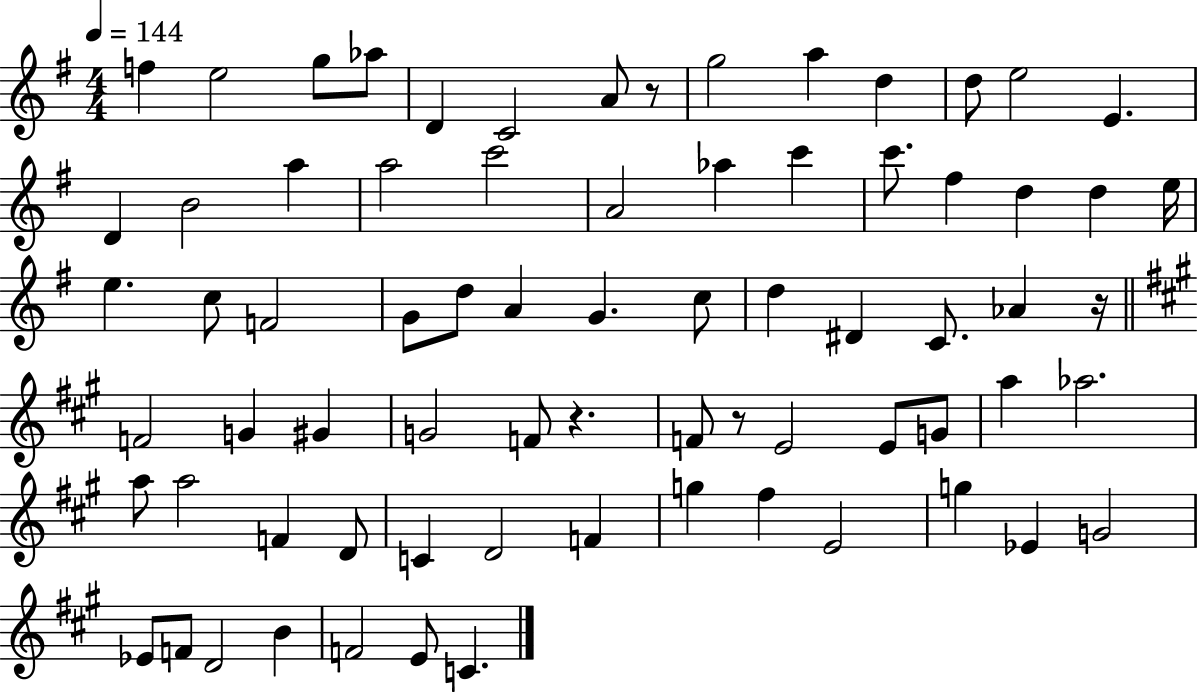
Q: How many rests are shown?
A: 4